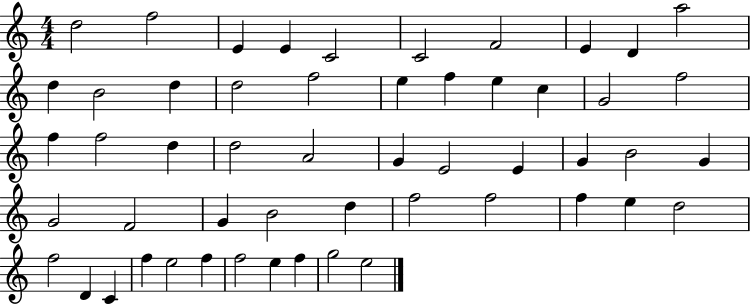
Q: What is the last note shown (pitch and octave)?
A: E5